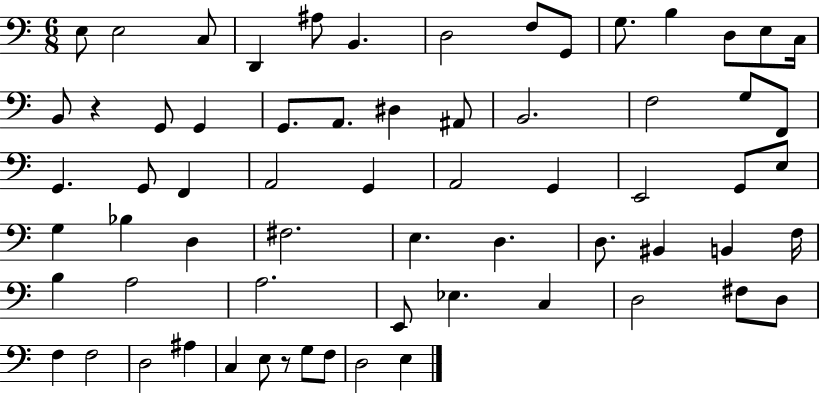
{
  \clef bass
  \numericTimeSignature
  \time 6/8
  \key c \major
  e8 e2 c8 | d,4 ais8 b,4. | d2 f8 g,8 | g8. b4 d8 e8 c16 | \break b,8 r4 g,8 g,4 | g,8. a,8. dis4 ais,8 | b,2. | f2 g8 f,8 | \break g,4. g,8 f,4 | a,2 g,4 | a,2 g,4 | e,2 g,8 e8 | \break g4 bes4 d4 | fis2. | e4. d4. | d8. bis,4 b,4 f16 | \break b4 a2 | a2. | e,8 ees4. c4 | d2 fis8 d8 | \break f4 f2 | d2 ais4 | c4 e8 r8 g8 f8 | d2 e4 | \break \bar "|."
}